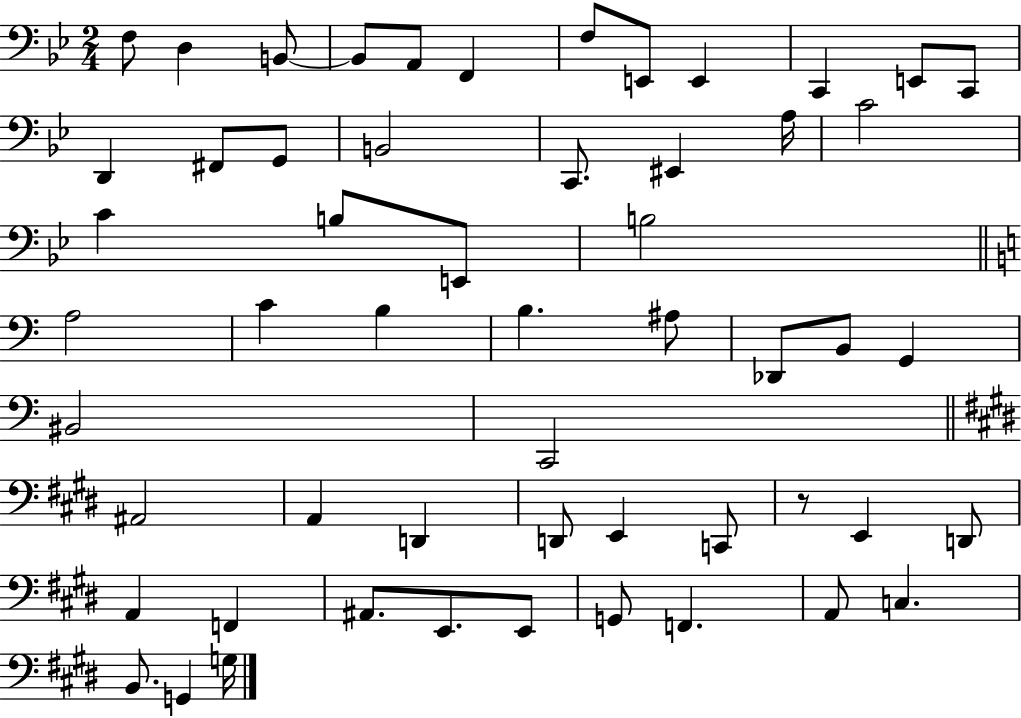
F3/e D3/q B2/e B2/e A2/e F2/q F3/e E2/e E2/q C2/q E2/e C2/e D2/q F#2/e G2/e B2/h C2/e. E#2/q A3/s C4/h C4/q B3/e E2/e B3/h A3/h C4/q B3/q B3/q. A#3/e Db2/e B2/e G2/q B#2/h C2/h A#2/h A2/q D2/q D2/e E2/q C2/e R/e E2/q D2/e A2/q F2/q A#2/e. E2/e. E2/e G2/e F2/q. A2/e C3/q. B2/e. G2/q G3/s